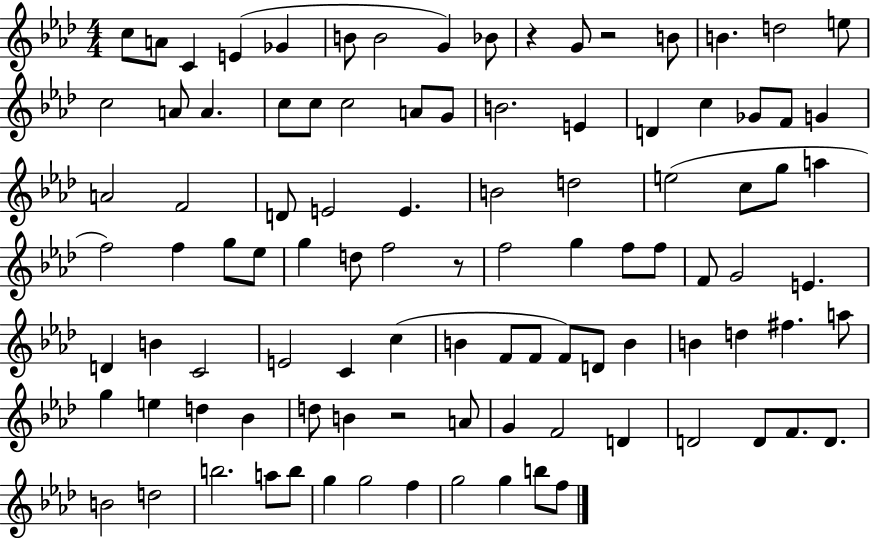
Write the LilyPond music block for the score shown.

{
  \clef treble
  \numericTimeSignature
  \time 4/4
  \key aes \major
  c''8 a'8 c'4 e'4( ges'4 | b'8 b'2 g'4) bes'8 | r4 g'8 r2 b'8 | b'4. d''2 e''8 | \break c''2 a'8 a'4. | c''8 c''8 c''2 a'8 g'8 | b'2. e'4 | d'4 c''4 ges'8 f'8 g'4 | \break a'2 f'2 | d'8 e'2 e'4. | b'2 d''2 | e''2( c''8 g''8 a''4 | \break f''2) f''4 g''8 ees''8 | g''4 d''8 f''2 r8 | f''2 g''4 f''8 f''8 | f'8 g'2 e'4. | \break d'4 b'4 c'2 | e'2 c'4 c''4( | b'4 f'8 f'8 f'8) d'8 b'4 | b'4 d''4 fis''4. a''8 | \break g''4 e''4 d''4 bes'4 | d''8 b'4 r2 a'8 | g'4 f'2 d'4 | d'2 d'8 f'8. d'8. | \break b'2 d''2 | b''2. a''8 b''8 | g''4 g''2 f''4 | g''2 g''4 b''8 f''8 | \break \bar "|."
}